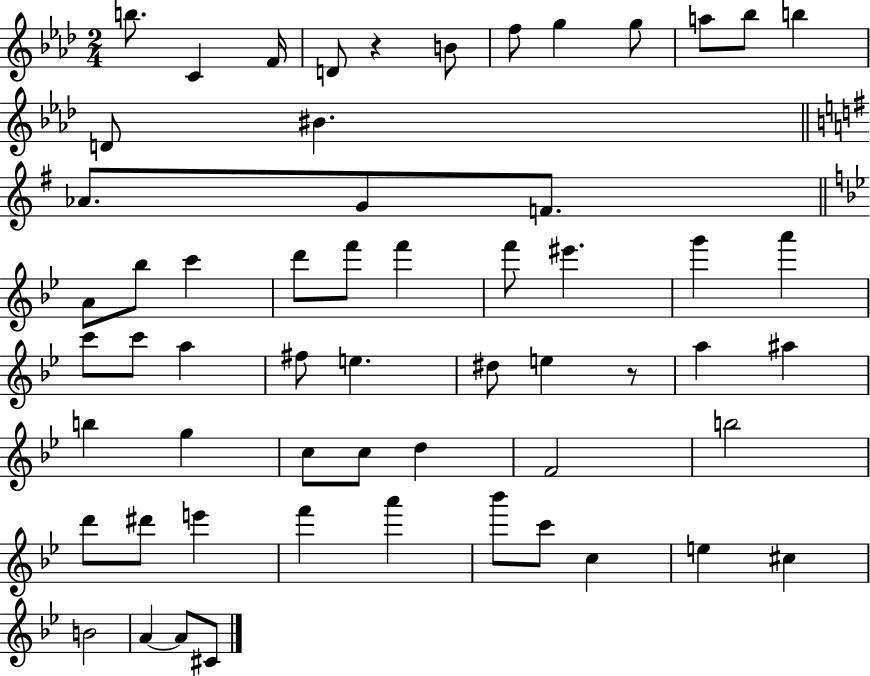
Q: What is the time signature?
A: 2/4